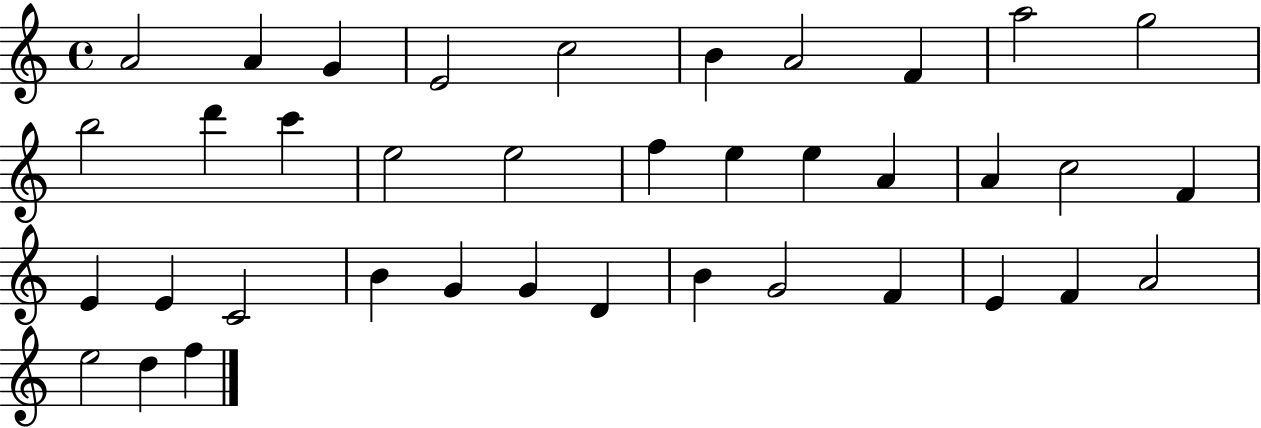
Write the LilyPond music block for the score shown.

{
  \clef treble
  \time 4/4
  \defaultTimeSignature
  \key c \major
  a'2 a'4 g'4 | e'2 c''2 | b'4 a'2 f'4 | a''2 g''2 | \break b''2 d'''4 c'''4 | e''2 e''2 | f''4 e''4 e''4 a'4 | a'4 c''2 f'4 | \break e'4 e'4 c'2 | b'4 g'4 g'4 d'4 | b'4 g'2 f'4 | e'4 f'4 a'2 | \break e''2 d''4 f''4 | \bar "|."
}